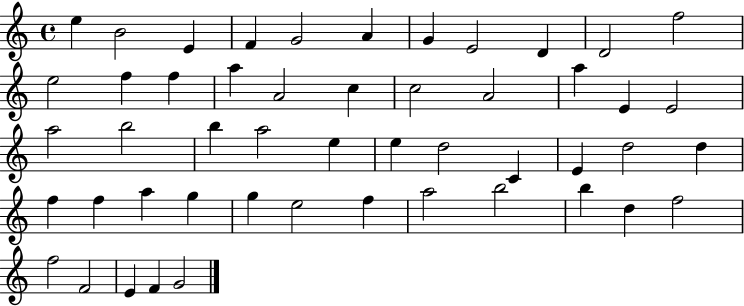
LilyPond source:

{
  \clef treble
  \time 4/4
  \defaultTimeSignature
  \key c \major
  e''4 b'2 e'4 | f'4 g'2 a'4 | g'4 e'2 d'4 | d'2 f''2 | \break e''2 f''4 f''4 | a''4 a'2 c''4 | c''2 a'2 | a''4 e'4 e'2 | \break a''2 b''2 | b''4 a''2 e''4 | e''4 d''2 c'4 | e'4 d''2 d''4 | \break f''4 f''4 a''4 g''4 | g''4 e''2 f''4 | a''2 b''2 | b''4 d''4 f''2 | \break f''2 f'2 | e'4 f'4 g'2 | \bar "|."
}